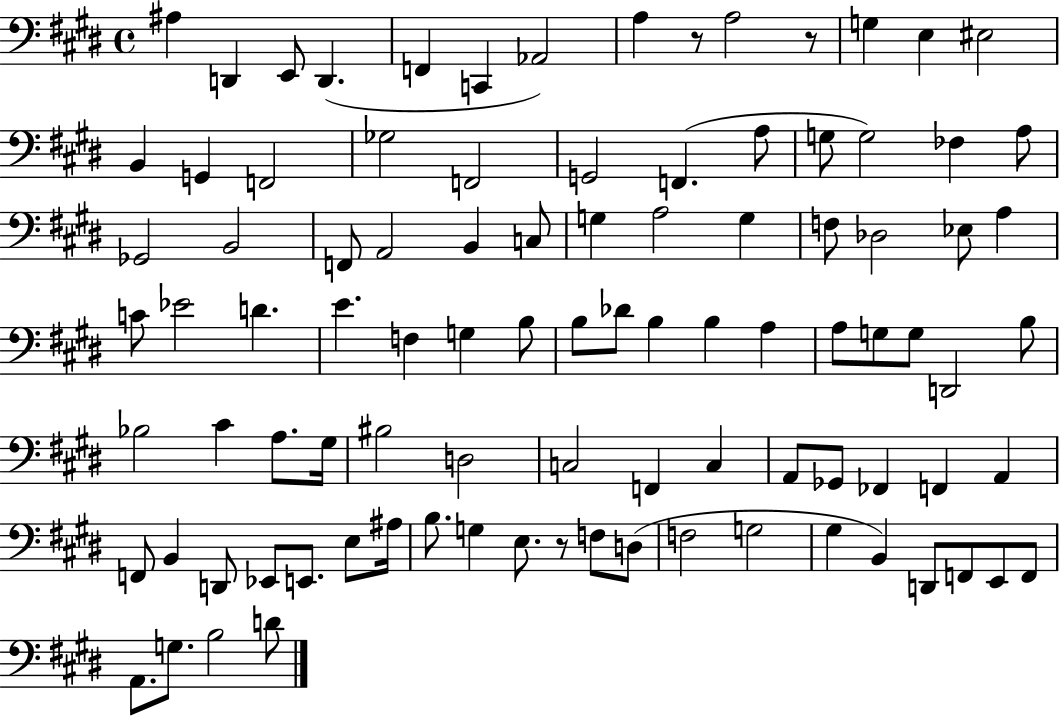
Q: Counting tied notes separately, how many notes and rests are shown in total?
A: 95